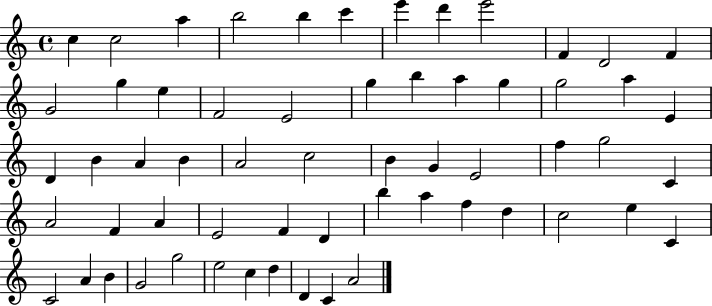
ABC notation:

X:1
T:
M:C
L:1/8
K:C
c2 c4 a2 | b4 b2 c'2 | e'2 d'2 e'4 | F2 D4 F2 |
G4 g2 e2 | F4 E4 | g2 b2 a2 g2 | g4 a2 E2 |
D2 B2 A2 B2 | A4 c4 | B2 G2 E4 | f2 g4 C2 |
A4 F2 A2 | E4 F2 D2 | b2 a2 f2 d2 | c4 e2 C2 |
C4 A2 B2 | G4 g4 | e4 c2 d2 | D2 C2 A4 |]